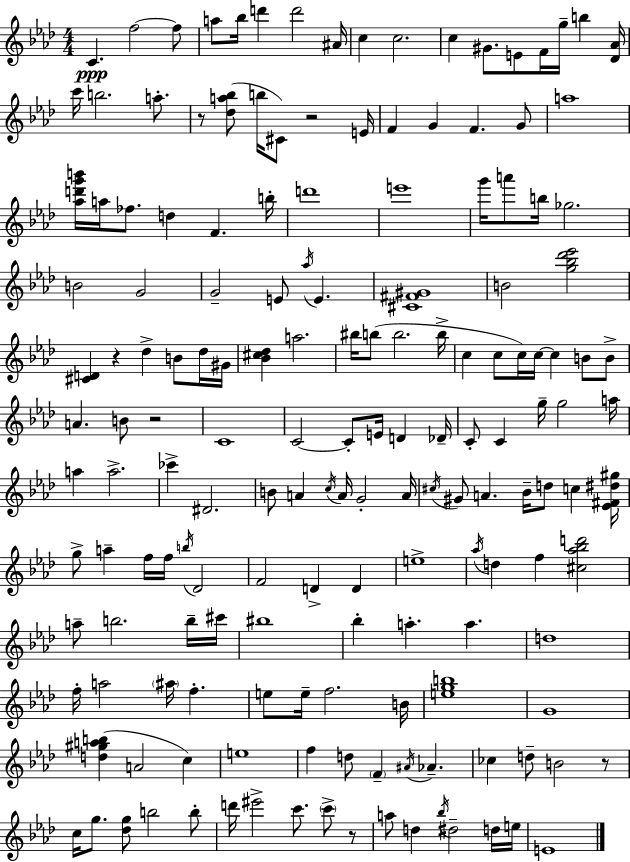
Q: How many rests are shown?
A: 6